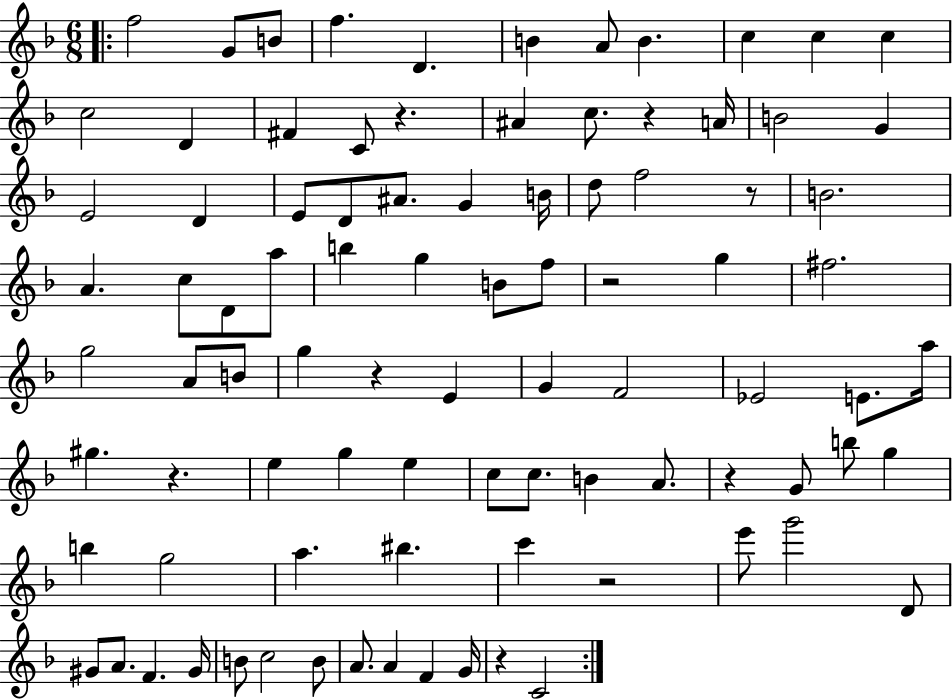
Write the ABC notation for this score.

X:1
T:
M:6/8
L:1/8
K:F
|: f4 G =B | f3 D3 | =B2 A =B3 | c2 c2 c2 |
c4 D2 | ^F2 C z3 | ^A2 c3/2 z2 =A/2 | =B4 G2 |
E4 D2 | E D ^A3/2 G2 =B/2 | d f4 z | =B6 |
A3 c D a | =b2 g2 =B f | z4 g2 | ^f6 |
g4 A =B | g2 z2 E2 | G2 F4 | _E4 =E3/2 a/2 |
^g3 z3 | e2 g2 e2 | c c3/2 =B2 A3/2 | z2 G =b g2 |
=b2 g4 | a3 ^b3 | c'2 z4 | e' g'4 D |
^G A3/2 F3 ^G/2 | =B c4 =B | A3/2 A2 F2 G/2 | z2 C4 :|